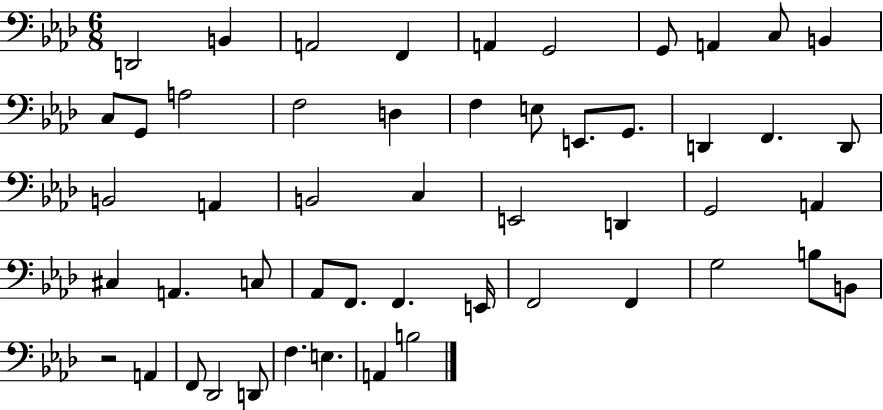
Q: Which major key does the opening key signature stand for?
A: Ab major